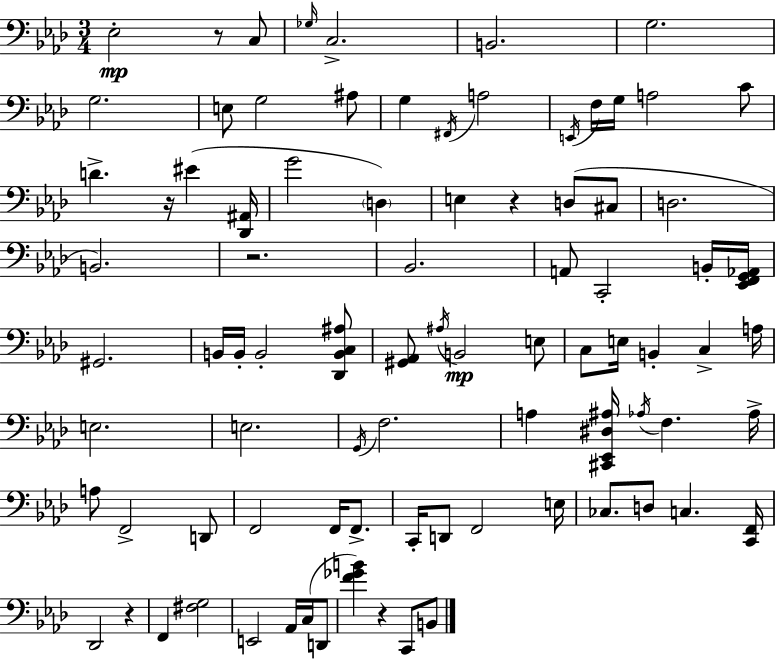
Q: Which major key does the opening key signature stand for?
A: Ab major